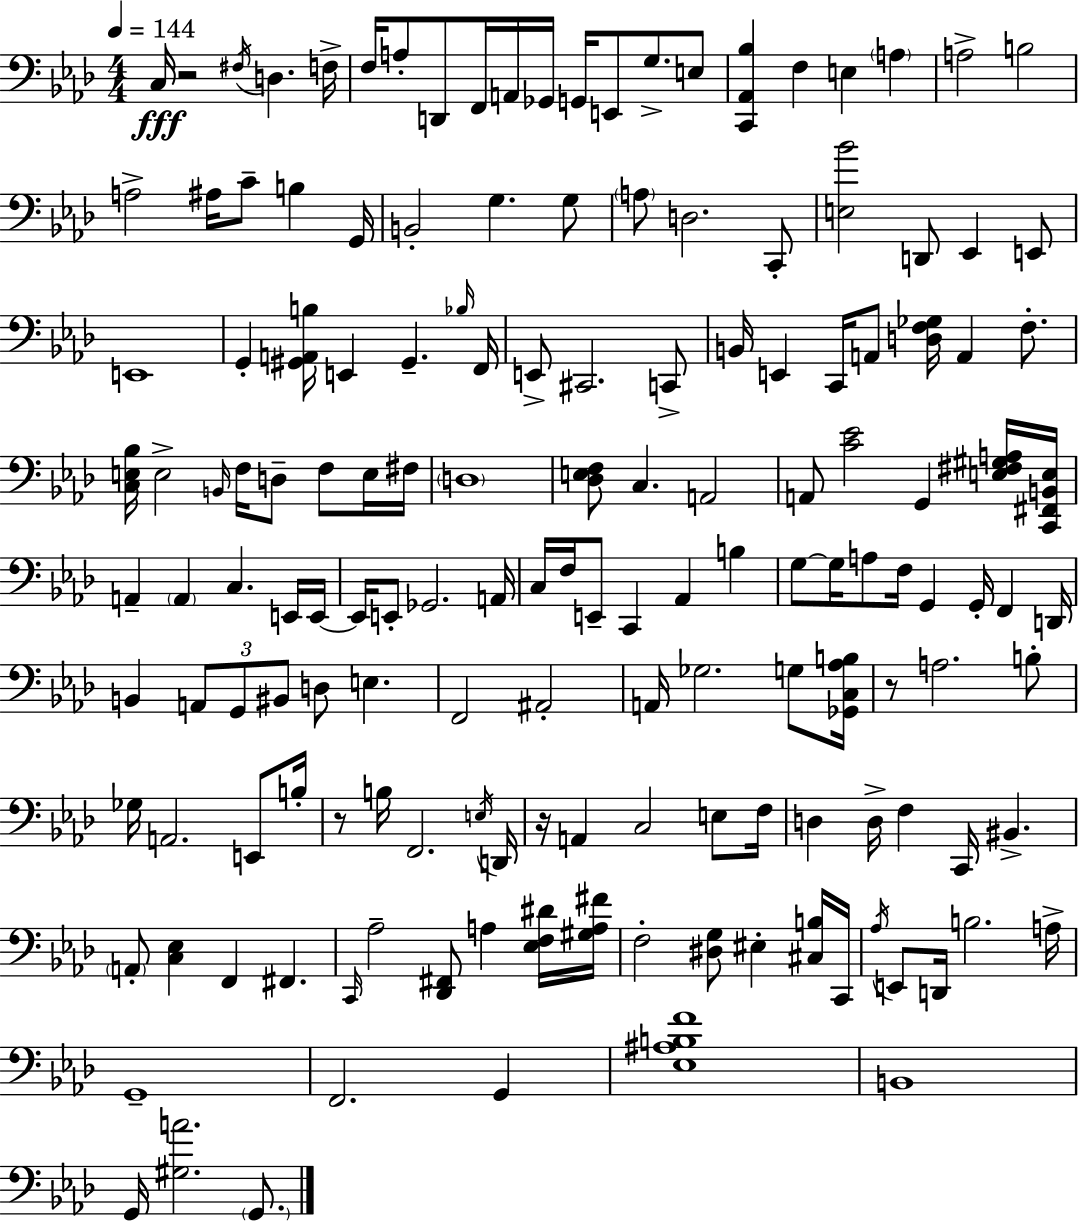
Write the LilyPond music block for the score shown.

{
  \clef bass
  \numericTimeSignature
  \time 4/4
  \key aes \major
  \tempo 4 = 144
  c16\fff r2 \acciaccatura { fis16 } d4. f16-> | f16 a8-. d,8 f,16 a,16 ges,16 g,16 e,8 g8.-> e8 | <c, aes, bes>4 f4 e4 \parenthesize a4 | a2-> b2 | \break a2-> ais16 c'8-- b4 g,16 | b,2-. g4. g8 | \parenthesize a8 d2. c,8-. | <e bes'>2 d,8 ees,4 e,8 | \break e,1 | g,4-. <gis, a, b>16 e,4 gis,4.-- \grace { bes16 } f,16 | e,8-> cis,2. c,8-> | b,16 e,4 c,16 a,8 <d f ges>16 a,4 f8.-. | \break <c e bes>16 e2-> \grace { b,16 } f16 d8-- f8 e16 fis16 | \parenthesize d1 | <des e f>8 c4. a,2 | a,8 <c' ees'>2 g,4 <e fis gis a>16 <c, fis, b, e>16 | \break a,4-- \parenthesize a,4 c4. e,16 e,16~ | e,16 e,8-. ges,2. a,16 | c16 f16 e,8-- c,4 aes,4 b4 | g8~ g16 a8 f16 g,4 g,16-. f,4 d,16 | \break b,4 \tuplet 3/2 { a,8 g,8 bis,8 } d8 e4. | f,2 ais,2-. | a,16 ges2. g8 <ges, c aes b>16 | r8 a2. b8-. | \break ges16 a,2. e,8 b16-. | r8 b16 f,2. \acciaccatura { e16 } d,16 | r16 a,4 c2 e8 f16 | d4 d16-> f4 c,16 bis,4.-> | \break \parenthesize a,8-. <c ees>4 f,4 fis,4. | \grace { c,16 } aes2-- <des, fis,>8 a4 <ees f dis'>16 <gis a fis'>16 | f2-. <dis g>8 eis4-. <cis b>16 c,16 | \acciaccatura { aes16 } e,8 d,16 b2. a16-> | \break g,1-- | f,2. g,4 | <ees ais b f'>1 | b,1 | \break g,16 <gis a'>2. \parenthesize g,8. | \bar "|."
}